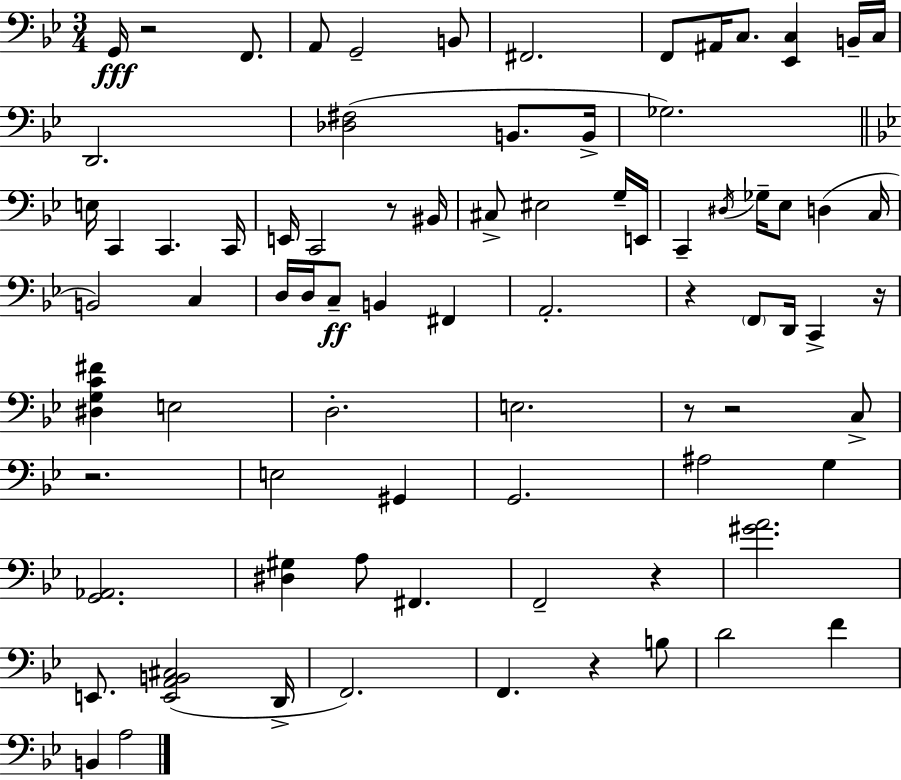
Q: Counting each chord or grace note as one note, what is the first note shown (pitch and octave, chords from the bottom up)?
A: G2